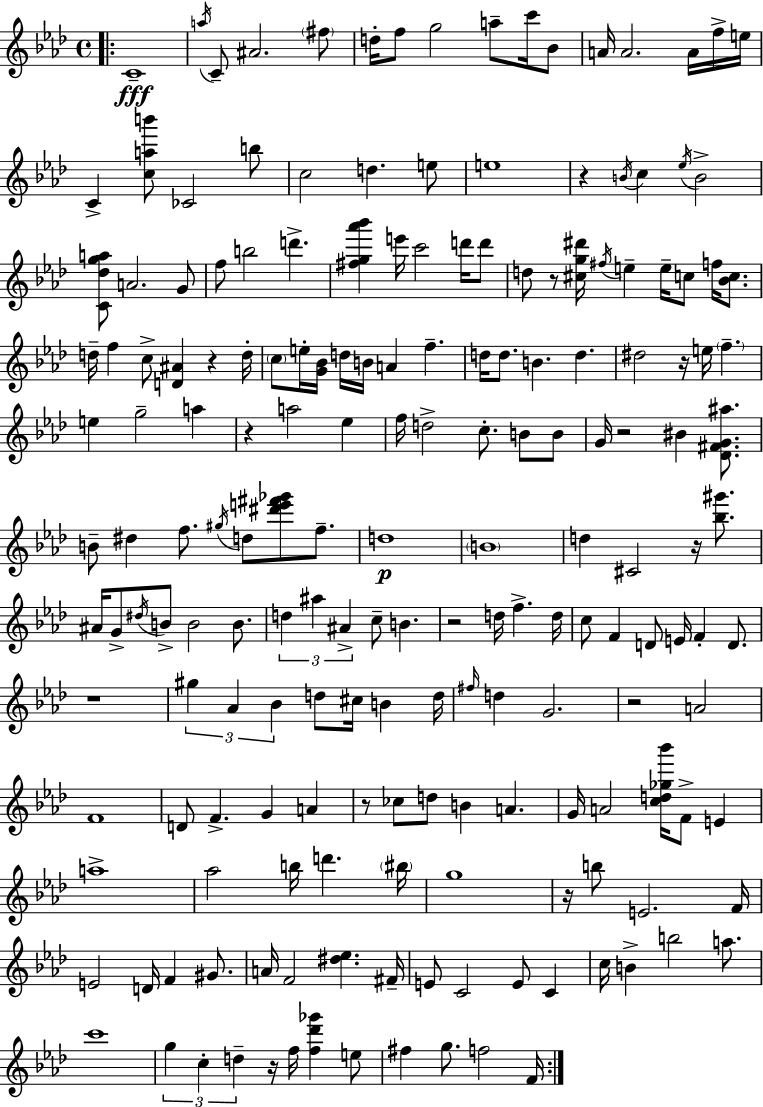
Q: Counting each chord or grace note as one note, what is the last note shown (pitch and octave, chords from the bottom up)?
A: F4